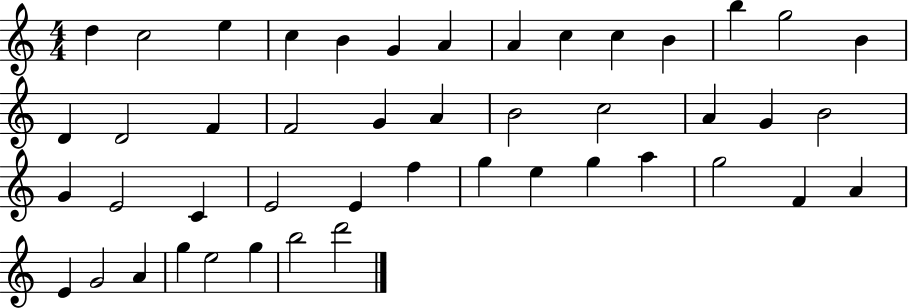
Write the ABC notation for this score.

X:1
T:
M:4/4
L:1/8
K:C
d2 c4 e2 | c2 B2 G2 A2 | A2 c2 c2 B2 | b2 g4 B2 |
D2 D4 F2 | F4 G2 A2 | B4 c4 | A2 G2 B4 |
G2 E4 C2 | E4 E2 f2 | g2 e2 g2 a2 | g4 F2 A2 |
E2 G4 A2 | g2 e4 g2 | b4 d'4 |]